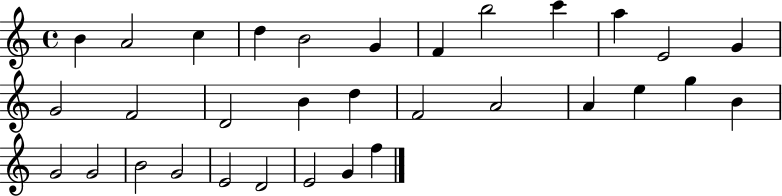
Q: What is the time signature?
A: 4/4